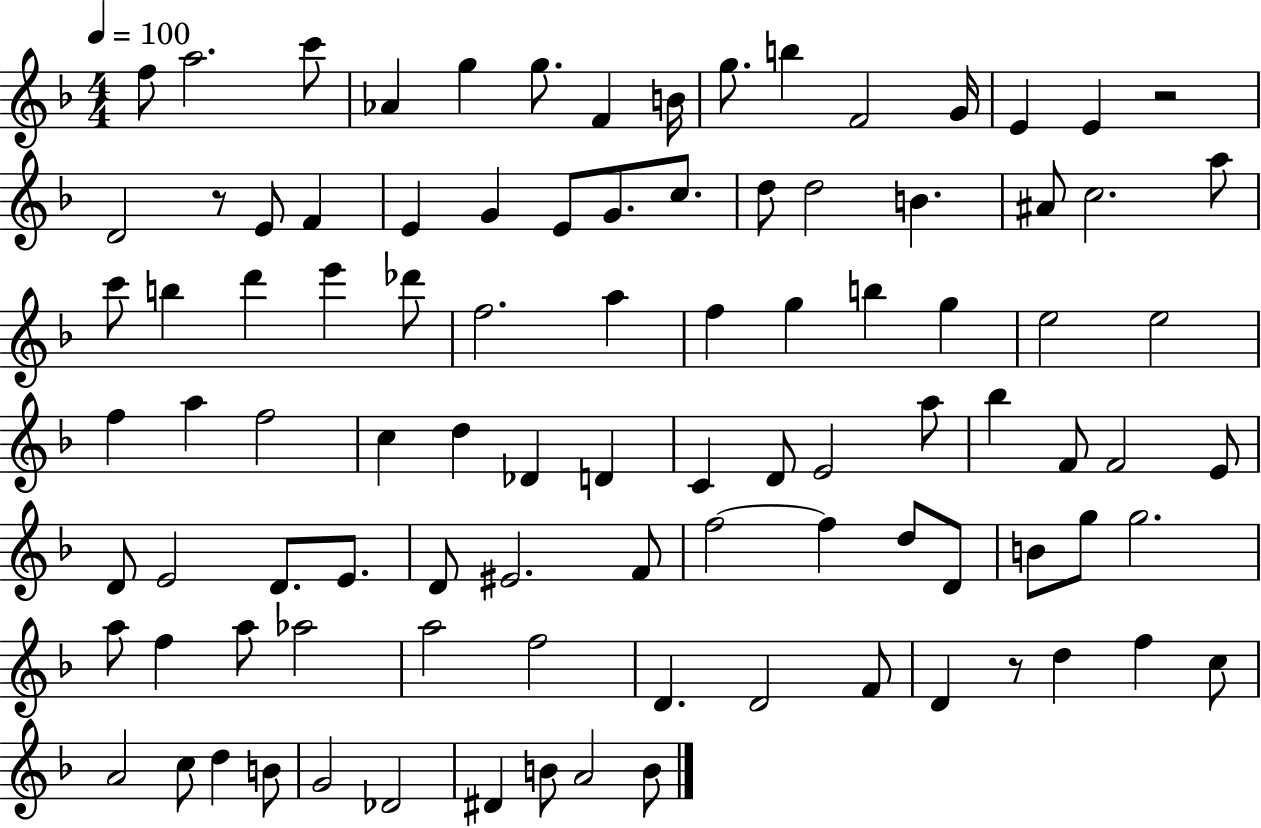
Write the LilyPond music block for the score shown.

{
  \clef treble
  \numericTimeSignature
  \time 4/4
  \key f \major
  \tempo 4 = 100
  f''8 a''2. c'''8 | aes'4 g''4 g''8. f'4 b'16 | g''8. b''4 f'2 g'16 | e'4 e'4 r2 | \break d'2 r8 e'8 f'4 | e'4 g'4 e'8 g'8. c''8. | d''8 d''2 b'4. | ais'8 c''2. a''8 | \break c'''8 b''4 d'''4 e'''4 des'''8 | f''2. a''4 | f''4 g''4 b''4 g''4 | e''2 e''2 | \break f''4 a''4 f''2 | c''4 d''4 des'4 d'4 | c'4 d'8 e'2 a''8 | bes''4 f'8 f'2 e'8 | \break d'8 e'2 d'8. e'8. | d'8 eis'2. f'8 | f''2~ f''4 d''8 d'8 | b'8 g''8 g''2. | \break a''8 f''4 a''8 aes''2 | a''2 f''2 | d'4. d'2 f'8 | d'4 r8 d''4 f''4 c''8 | \break a'2 c''8 d''4 b'8 | g'2 des'2 | dis'4 b'8 a'2 b'8 | \bar "|."
}